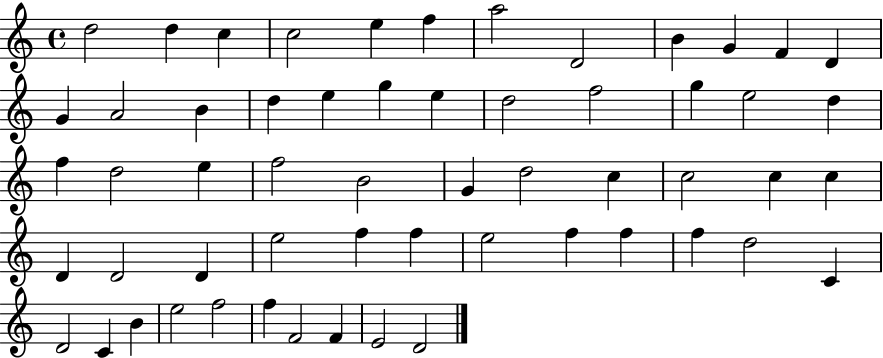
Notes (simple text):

D5/h D5/q C5/q C5/h E5/q F5/q A5/h D4/h B4/q G4/q F4/q D4/q G4/q A4/h B4/q D5/q E5/q G5/q E5/q D5/h F5/h G5/q E5/h D5/q F5/q D5/h E5/q F5/h B4/h G4/q D5/h C5/q C5/h C5/q C5/q D4/q D4/h D4/q E5/h F5/q F5/q E5/h F5/q F5/q F5/q D5/h C4/q D4/h C4/q B4/q E5/h F5/h F5/q F4/h F4/q E4/h D4/h